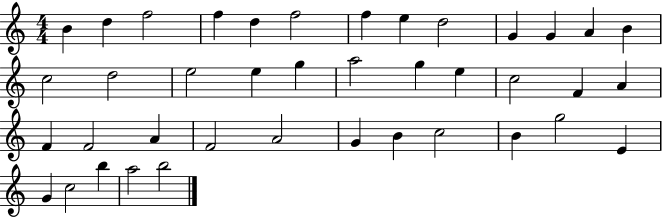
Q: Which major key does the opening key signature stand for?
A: C major